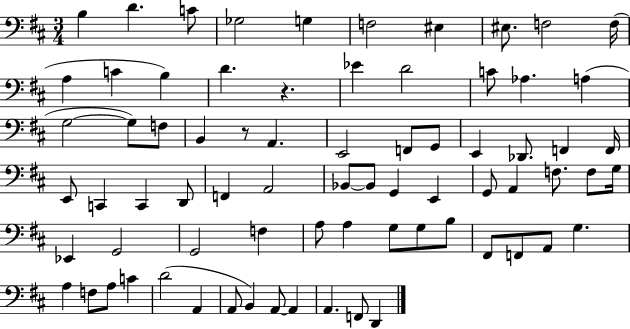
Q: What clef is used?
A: bass